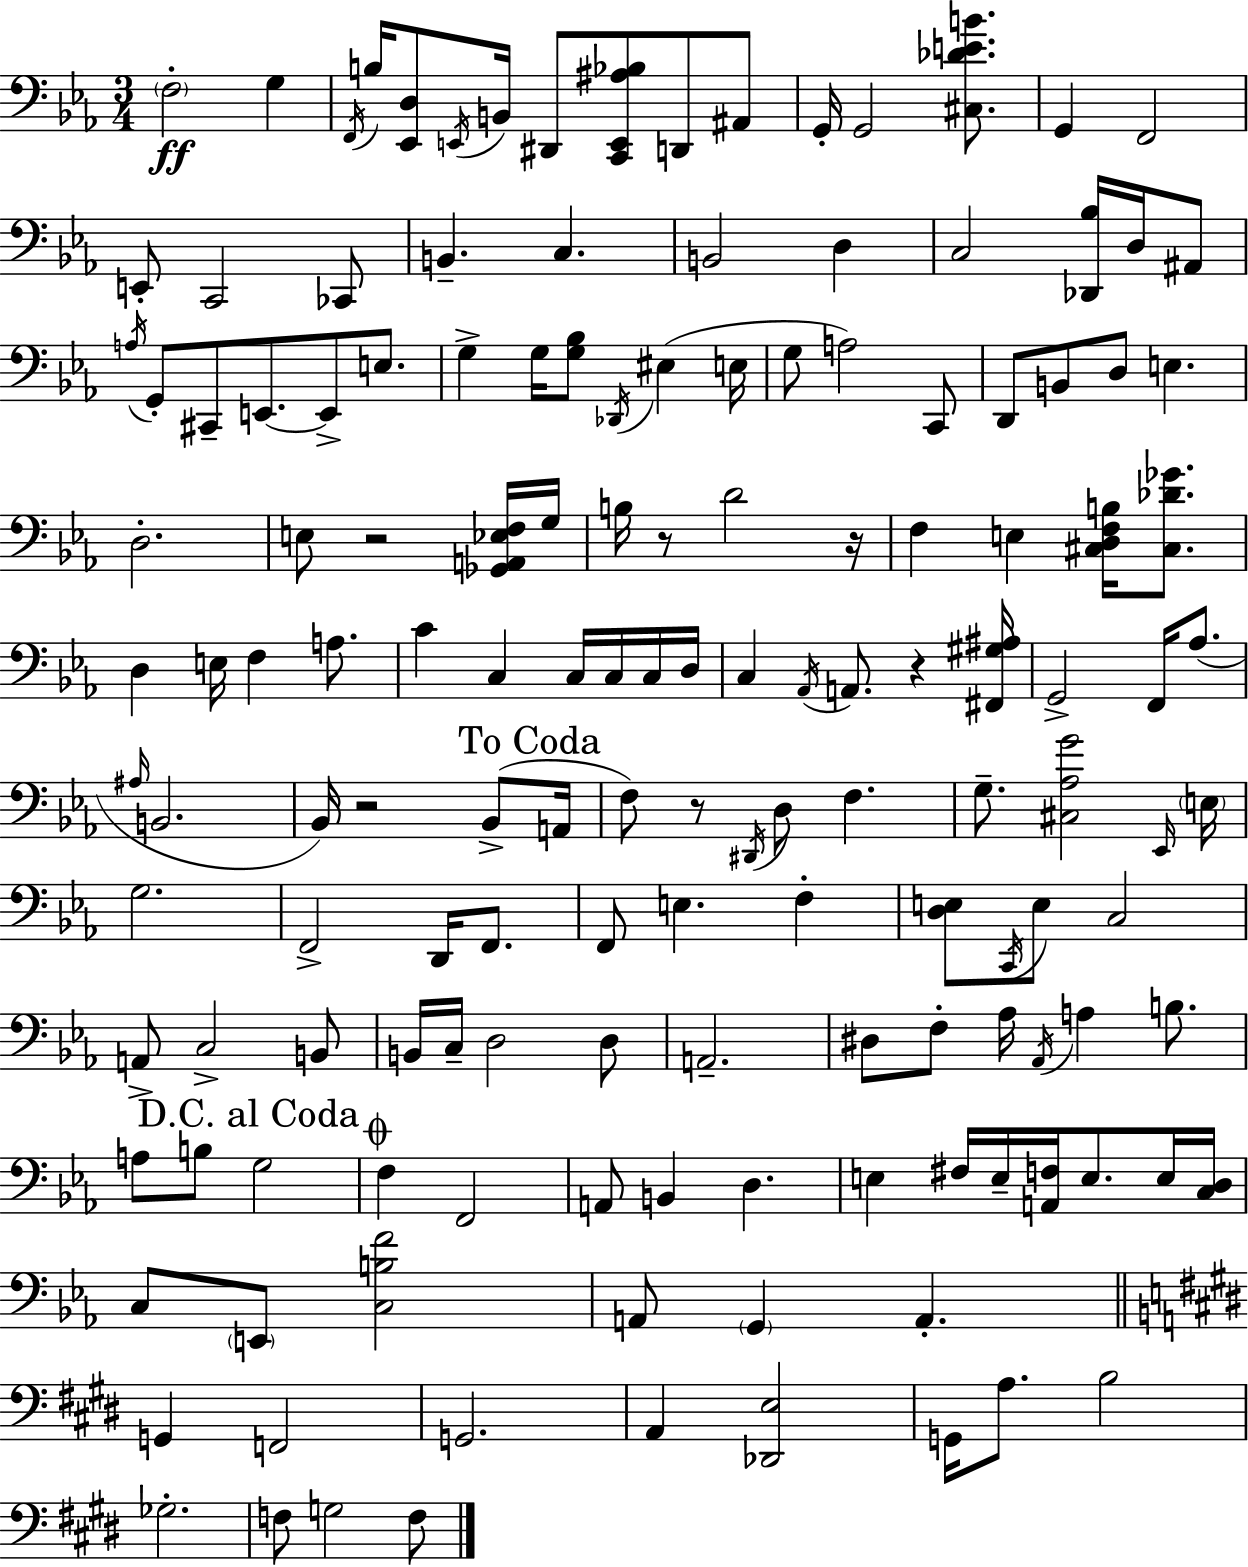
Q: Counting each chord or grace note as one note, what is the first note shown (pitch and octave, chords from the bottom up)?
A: F3